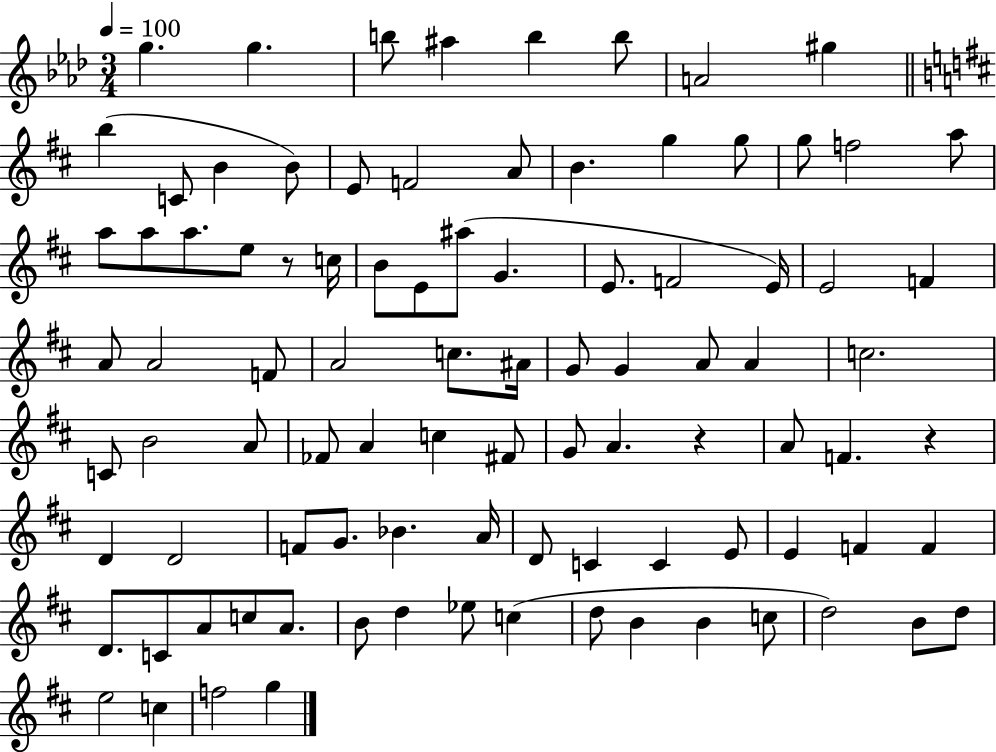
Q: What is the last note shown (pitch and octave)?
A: G5